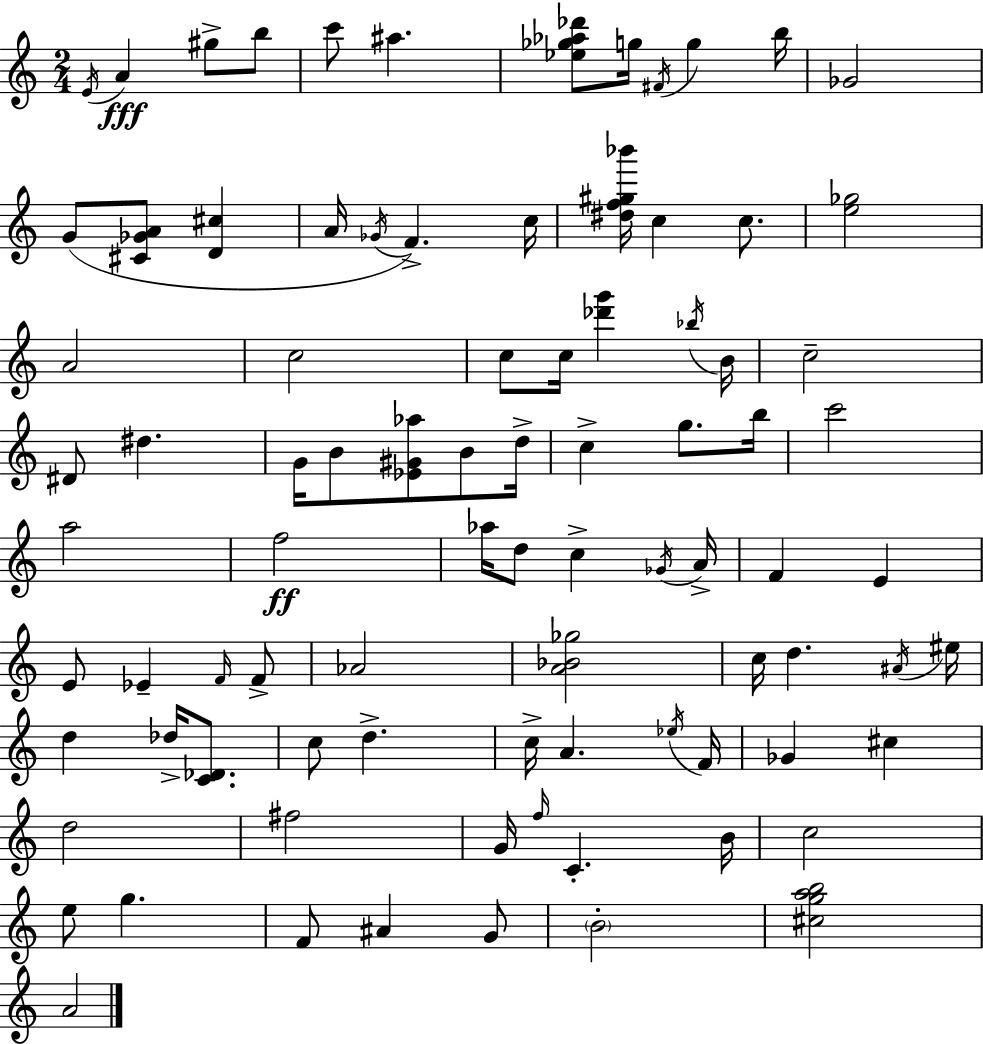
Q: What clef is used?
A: treble